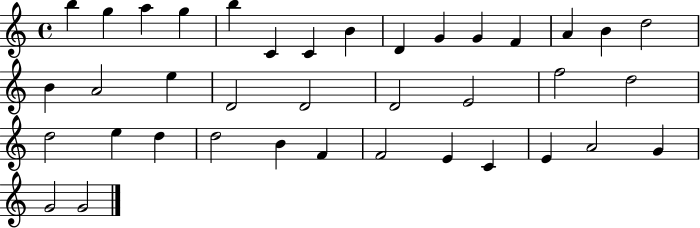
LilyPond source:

{
  \clef treble
  \time 4/4
  \defaultTimeSignature
  \key c \major
  b''4 g''4 a''4 g''4 | b''4 c'4 c'4 b'4 | d'4 g'4 g'4 f'4 | a'4 b'4 d''2 | \break b'4 a'2 e''4 | d'2 d'2 | d'2 e'2 | f''2 d''2 | \break d''2 e''4 d''4 | d''2 b'4 f'4 | f'2 e'4 c'4 | e'4 a'2 g'4 | \break g'2 g'2 | \bar "|."
}